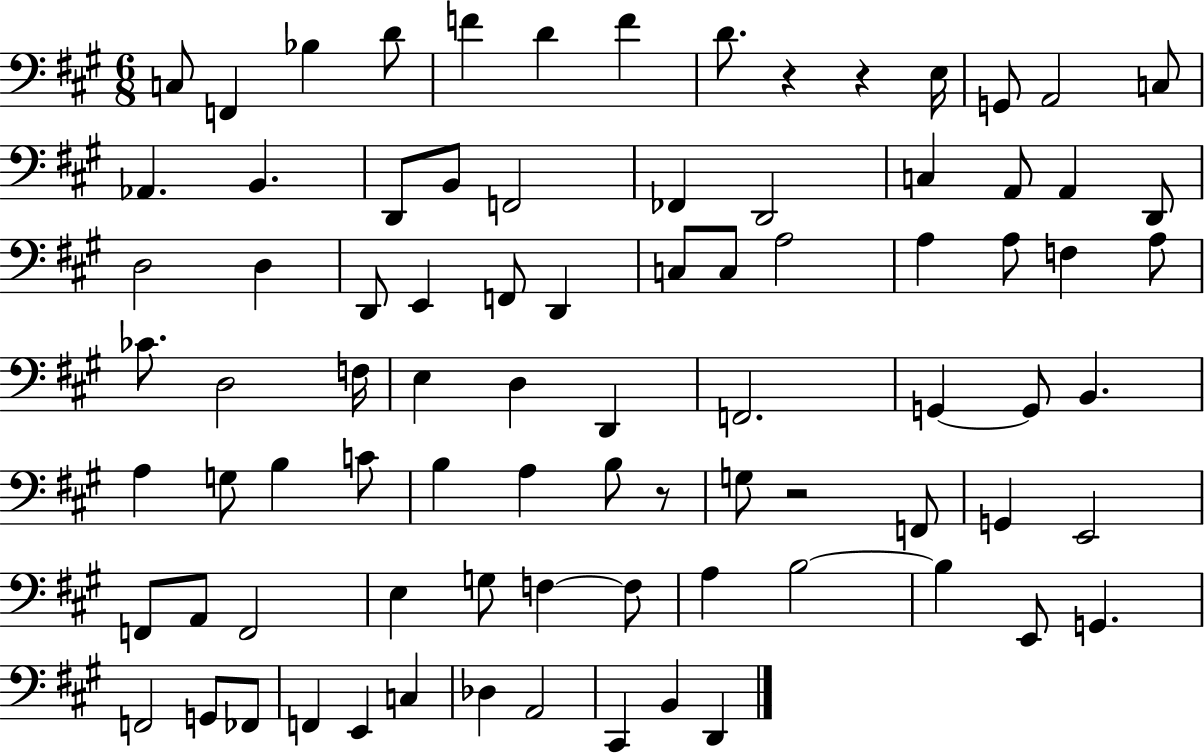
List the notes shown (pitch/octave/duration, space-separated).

C3/e F2/q Bb3/q D4/e F4/q D4/q F4/q D4/e. R/q R/q E3/s G2/e A2/h C3/e Ab2/q. B2/q. D2/e B2/e F2/h Fb2/q D2/h C3/q A2/e A2/q D2/e D3/h D3/q D2/e E2/q F2/e D2/q C3/e C3/e A3/h A3/q A3/e F3/q A3/e Cb4/e. D3/h F3/s E3/q D3/q D2/q F2/h. G2/q G2/e B2/q. A3/q G3/e B3/q C4/e B3/q A3/q B3/e R/e G3/e R/h F2/e G2/q E2/h F2/e A2/e F2/h E3/q G3/e F3/q F3/e A3/q B3/h B3/q E2/e G2/q. F2/h G2/e Fb2/e F2/q E2/q C3/q Db3/q A2/h C#2/q B2/q D2/q